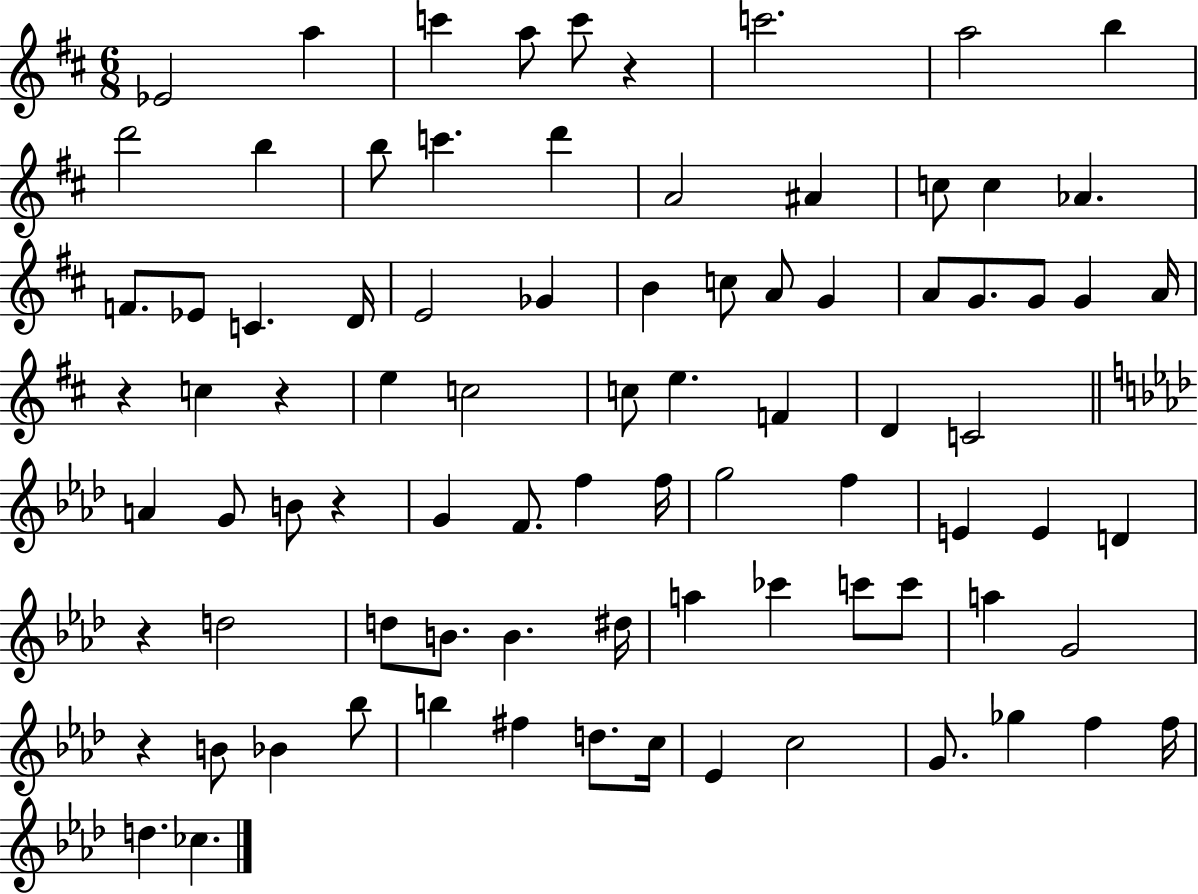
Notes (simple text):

Eb4/h A5/q C6/q A5/e C6/e R/q C6/h. A5/h B5/q D6/h B5/q B5/e C6/q. D6/q A4/h A#4/q C5/e C5/q Ab4/q. F4/e. Eb4/e C4/q. D4/s E4/h Gb4/q B4/q C5/e A4/e G4/q A4/e G4/e. G4/e G4/q A4/s R/q C5/q R/q E5/q C5/h C5/e E5/q. F4/q D4/q C4/h A4/q G4/e B4/e R/q G4/q F4/e. F5/q F5/s G5/h F5/q E4/q E4/q D4/q R/q D5/h D5/e B4/e. B4/q. D#5/s A5/q Cb6/q C6/e C6/e A5/q G4/h R/q B4/e Bb4/q Bb5/e B5/q F#5/q D5/e. C5/s Eb4/q C5/h G4/e. Gb5/q F5/q F5/s D5/q. Cb5/q.